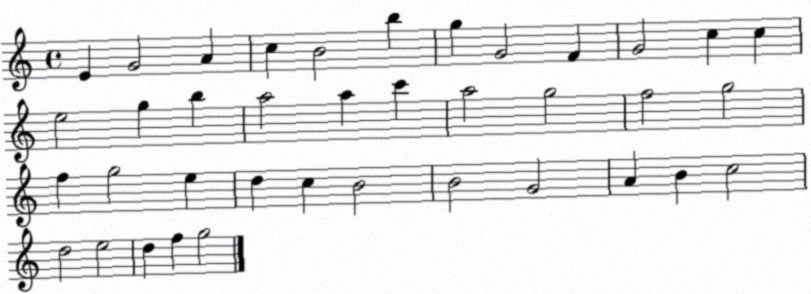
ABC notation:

X:1
T:
M:C
L:1/8
K:C
E2 G4 A2 | c2 B4 b2 | g2 G4 F2 | G4 c2 c2 |
e4 g2 b2 | a4 a2 c'2 | a4 g4 | f4 g4 |
f2 g4 e2 | d2 c2 B4 | B4 G4 | A2 B2 c4 |
d4 e4 | d2 f2 g4 |]